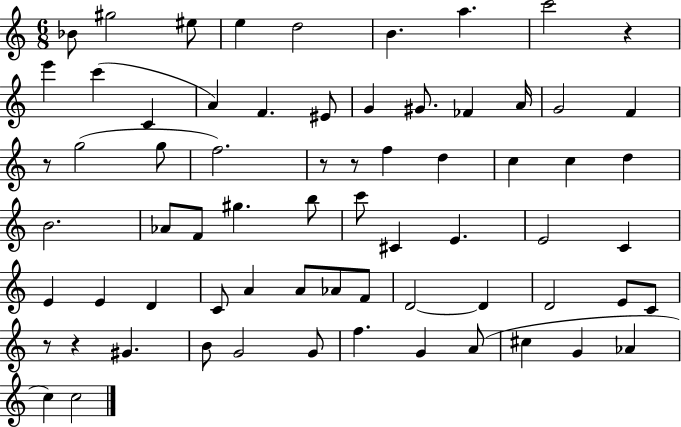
Bb4/e G#5/h E#5/e E5/q D5/h B4/q. A5/q. C6/h R/q E6/q C6/q C4/q A4/q F4/q. E#4/e G4/q G#4/e. Fb4/q A4/s G4/h F4/q R/e G5/h G5/e F5/h. R/e R/e F5/q D5/q C5/q C5/q D5/q B4/h. Ab4/e F4/e G#5/q. B5/e C6/e C#4/q E4/q. E4/h C4/q E4/q E4/q D4/q C4/e A4/q A4/e Ab4/e F4/e D4/h D4/q D4/h E4/e C4/e R/e R/q G#4/q. B4/e G4/h G4/e F5/q. G4/q A4/e C#5/q G4/q Ab4/q C5/q C5/h